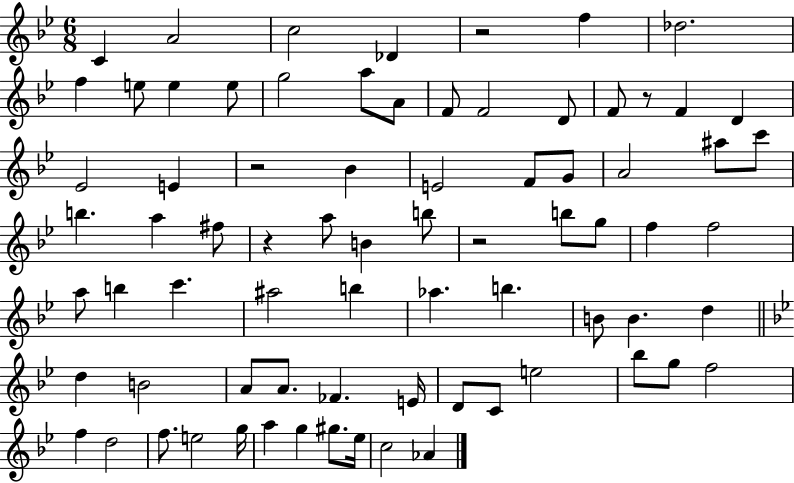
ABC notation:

X:1
T:
M:6/8
L:1/8
K:Bb
C2 A4 | c4 _D2 | z4 f2 | _d6 |
f2 =e =e2 =e | g4 a A | F F4 D | F z F2 D2 |
E4 =E2 | z4 B2 | =E4 F G | A4 ^a c' |
=b3 a2 ^f | z2 a =B2 =b | z4 =b g | f2 f4 |
a =b2 c'3 | ^a4 =b2 | _a3 =b3 | =B =B3 d2 ||
K:Bb
d2 =B4 | A A3/2 _F3 =E/2 | D C =e4 | b g f4 |
f2 d4 | f3/2 =e4 g/2 | a2 g2 ^g3/2 e/2 | c4 _A2 |]